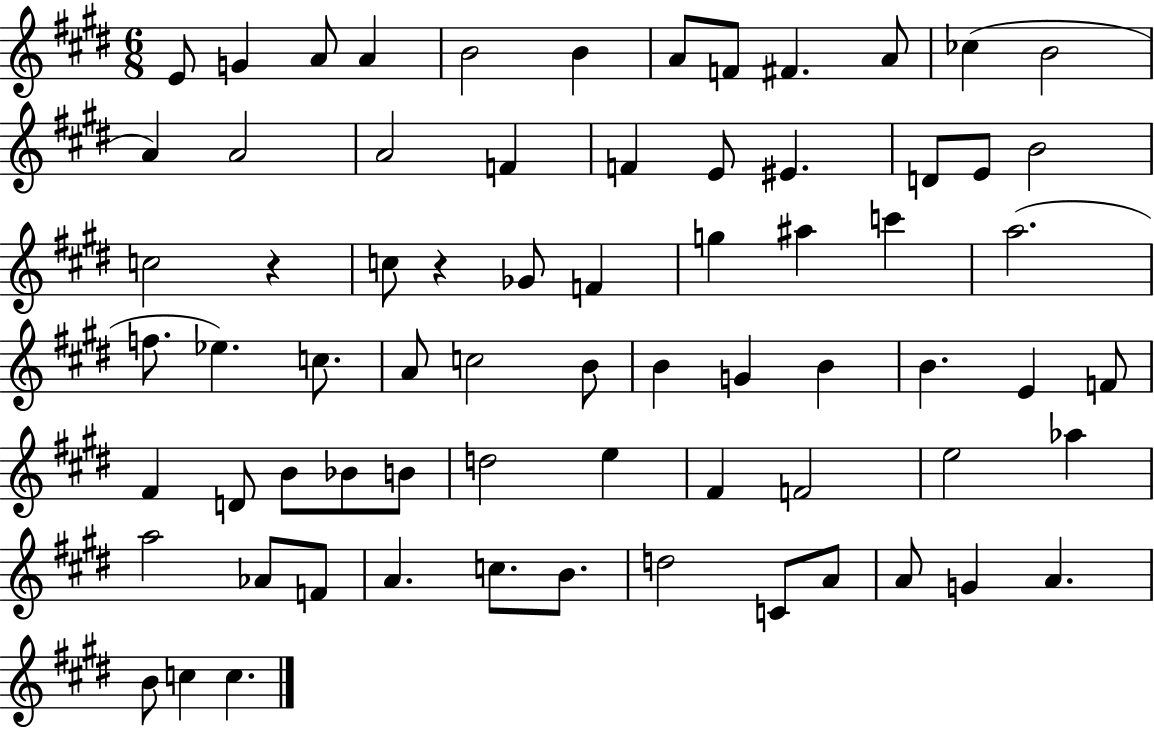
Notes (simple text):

E4/e G4/q A4/e A4/q B4/h B4/q A4/e F4/e F#4/q. A4/e Cb5/q B4/h A4/q A4/h A4/h F4/q F4/q E4/e E#4/q. D4/e E4/e B4/h C5/h R/q C5/e R/q Gb4/e F4/q G5/q A#5/q C6/q A5/h. F5/e. Eb5/q. C5/e. A4/e C5/h B4/e B4/q G4/q B4/q B4/q. E4/q F4/e F#4/q D4/e B4/e Bb4/e B4/e D5/h E5/q F#4/q F4/h E5/h Ab5/q A5/h Ab4/e F4/e A4/q. C5/e. B4/e. D5/h C4/e A4/e A4/e G4/q A4/q. B4/e C5/q C5/q.